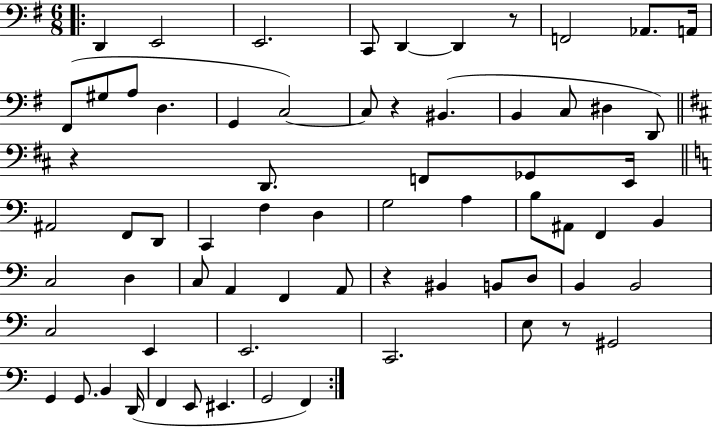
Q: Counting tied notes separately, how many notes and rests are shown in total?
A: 68